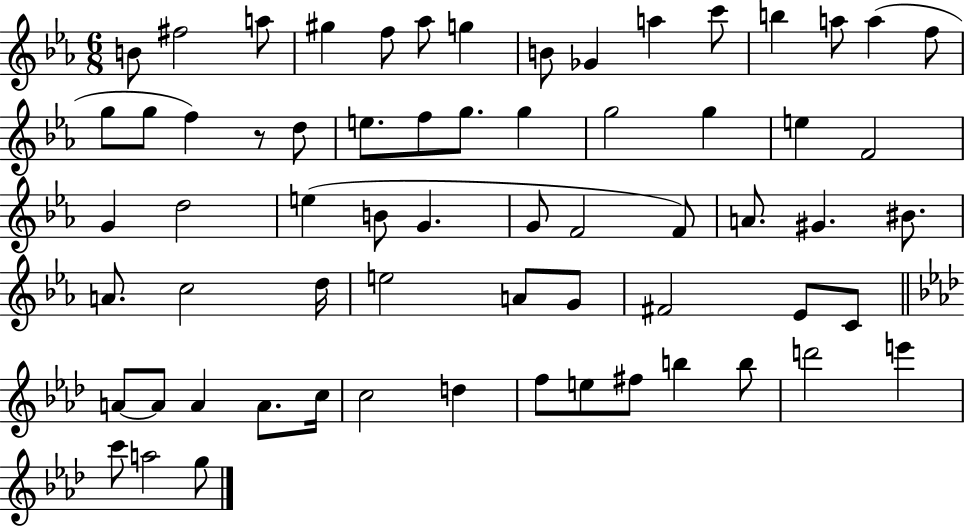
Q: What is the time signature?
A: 6/8